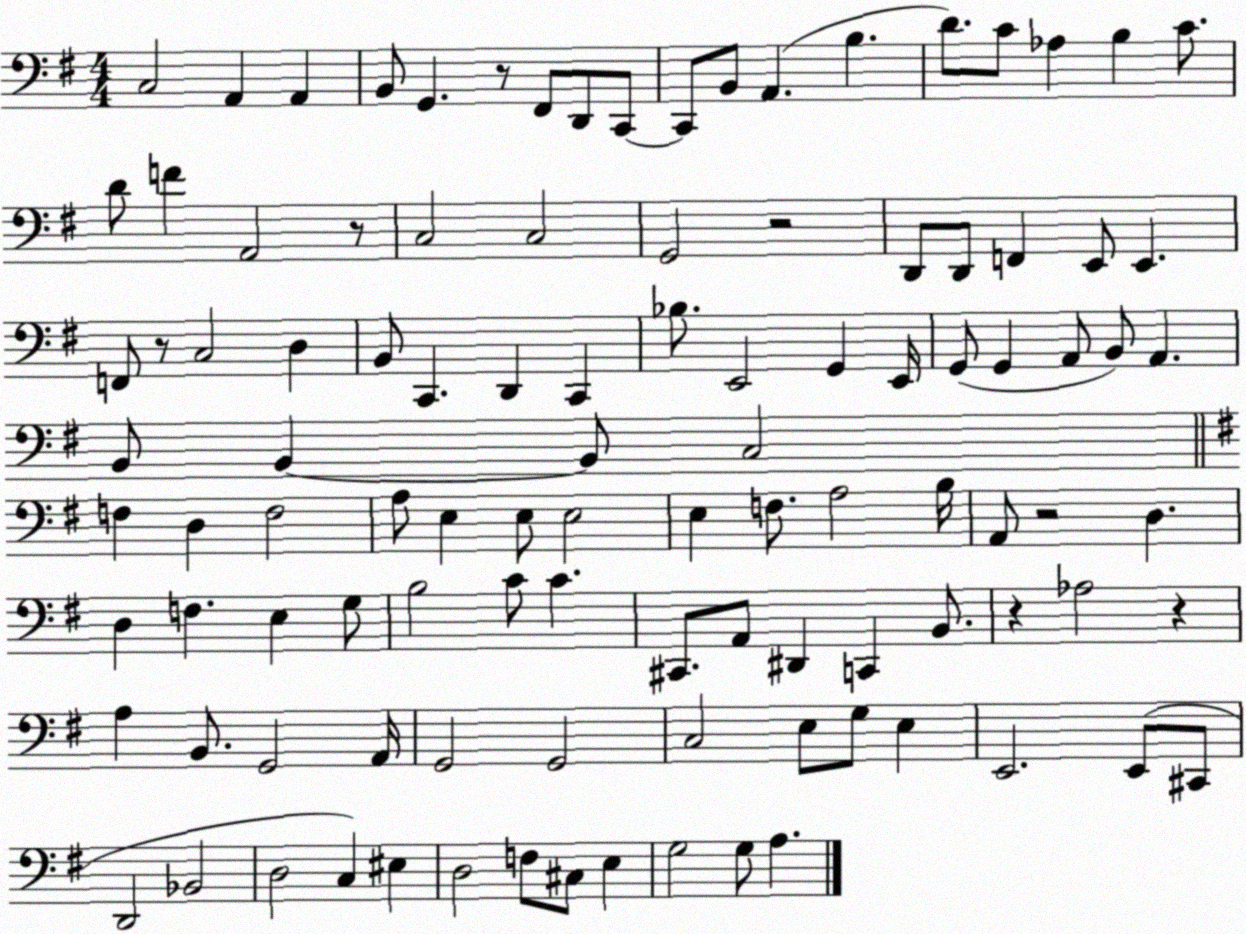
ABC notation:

X:1
T:
M:4/4
L:1/8
K:G clef=bass
C,4 A,,2 A,,2 | B,, G,,3 z F,, D,, C,,- | C,, B,, (A,,3 B,3 | D3/2) C _A,2 B,2 C3/2 |
D =F2 A,,4 z | C,4 C,4 | G,,4 z4 | D,, D,, =F,,2 E,, E,,3 |
=F,, z C,4 D,2 | B,, C,,3 D,,2 C,,2 | _B,3/2 E,,4 G,,2 E,,/2 | (G,, G,,2 A,, B,,) A,,3 |
B,, B,,2- B,, C,4 ||
K:Em clef=bass
=F,2 D,2 =F,4 | A, E,2 E, E,4 | E,2 =F,3/2 A,4 B,/2 | A,, z4 D,3 |
D,2 =F,3 E,2 G, | B,4 C C3 | ^C,,3/2 A,, ^D,,2 =C,,2 B,,3/2 | z2 _A,4 z2 |
A,2 B,,3/2 G,,4 A,,/2 | G,,4 G,,4 | C,4 E, G, E,2 | E,,6 (E,, ^C,, |
D,,4 _B,,4 | D,4 C,2) ^E,2 | D,4 =F, ^C, E,2 | G,4 G, A,3 |]